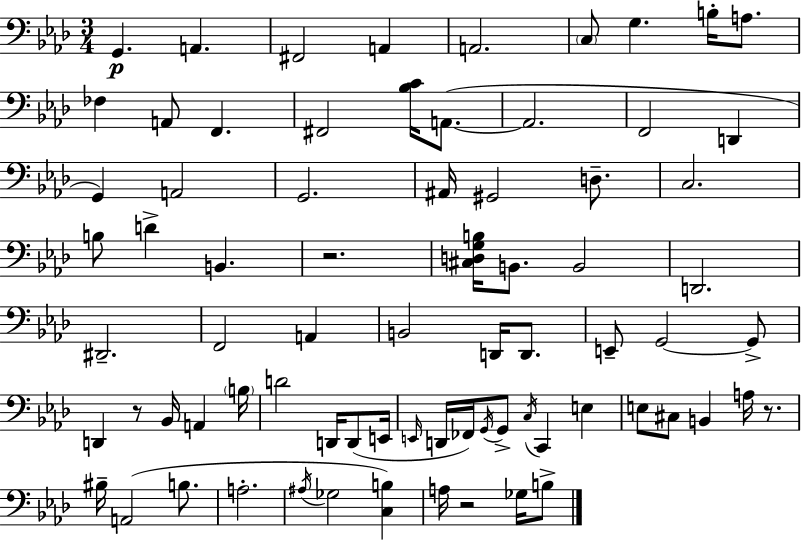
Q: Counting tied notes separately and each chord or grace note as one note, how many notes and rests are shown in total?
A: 75